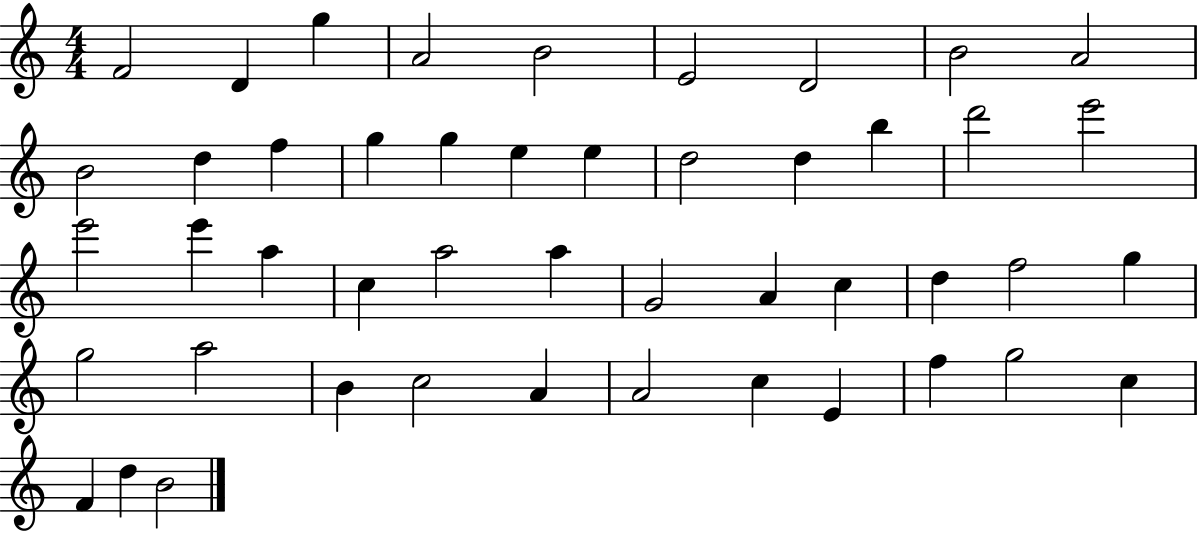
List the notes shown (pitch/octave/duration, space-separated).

F4/h D4/q G5/q A4/h B4/h E4/h D4/h B4/h A4/h B4/h D5/q F5/q G5/q G5/q E5/q E5/q D5/h D5/q B5/q D6/h E6/h E6/h E6/q A5/q C5/q A5/h A5/q G4/h A4/q C5/q D5/q F5/h G5/q G5/h A5/h B4/q C5/h A4/q A4/h C5/q E4/q F5/q G5/h C5/q F4/q D5/q B4/h